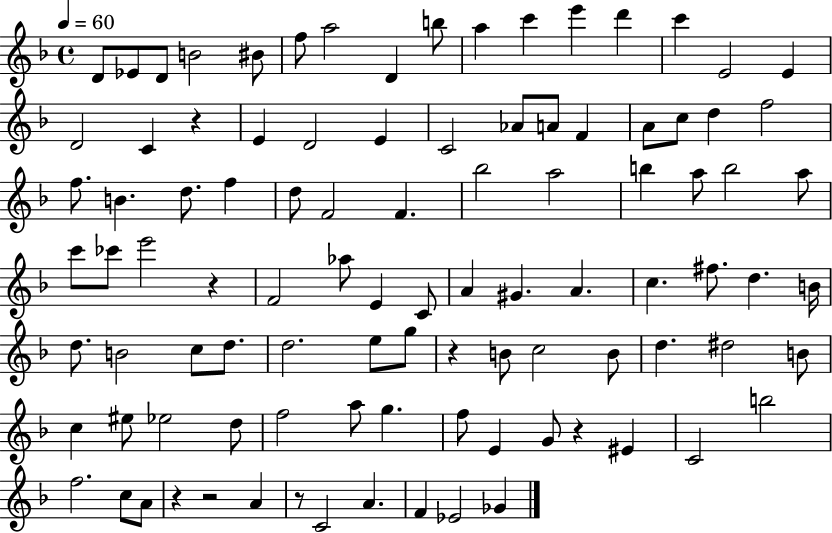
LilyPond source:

{
  \clef treble
  \time 4/4
  \defaultTimeSignature
  \key f \major
  \tempo 4 = 60
  d'8 ees'8 d'8 b'2 bis'8 | f''8 a''2 d'4 b''8 | a''4 c'''4 e'''4 d'''4 | c'''4 e'2 e'4 | \break d'2 c'4 r4 | e'4 d'2 e'4 | c'2 aes'8 a'8 f'4 | a'8 c''8 d''4 f''2 | \break f''8. b'4. d''8. f''4 | d''8 f'2 f'4. | bes''2 a''2 | b''4 a''8 b''2 a''8 | \break c'''8 ces'''8 e'''2 r4 | f'2 aes''8 e'4 c'8 | a'4 gis'4. a'4. | c''4. fis''8. d''4. b'16 | \break d''8. b'2 c''8 d''8. | d''2. e''8 g''8 | r4 b'8 c''2 b'8 | d''4. dis''2 b'8 | \break c''4 eis''8 ees''2 d''8 | f''2 a''8 g''4. | f''8 e'4 g'8 r4 eis'4 | c'2 b''2 | \break f''2. c''8 a'8 | r4 r2 a'4 | r8 c'2 a'4. | f'4 ees'2 ges'4 | \break \bar "|."
}